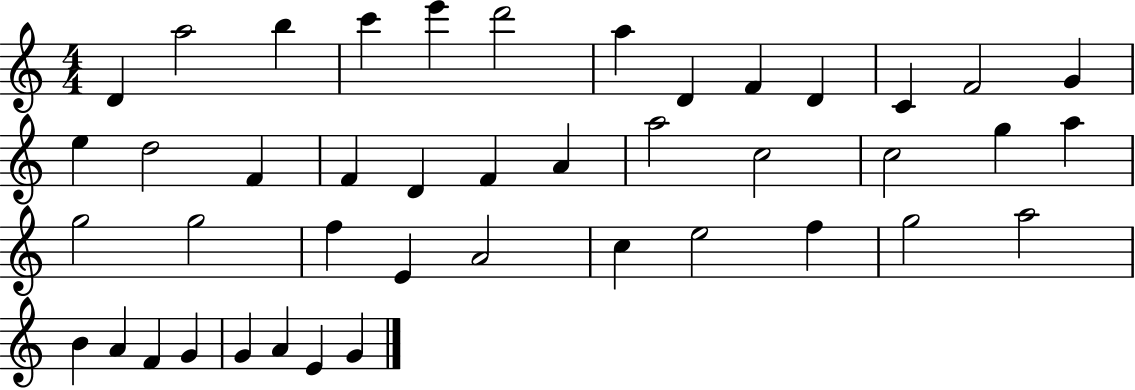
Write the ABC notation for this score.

X:1
T:
M:4/4
L:1/8
K:C
D2 a4 b2 | c'2 e'2 d'4 | a2 D2 F2 D2 | C2 F4 G2 |
e2 d4 F2 | F2 D2 F2 A2 | a4 c4 | c4 g2 a2 |
g4 g4 | f2 E2 A4 | c2 e4 f2 | g4 a4 |
B2 A2 F2 G2 | G2 A2 E2 G2 |]